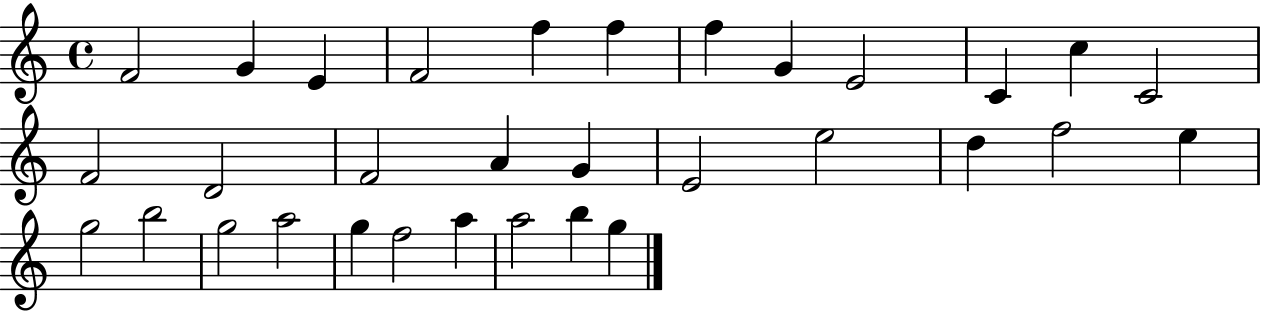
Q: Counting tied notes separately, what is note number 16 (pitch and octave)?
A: A4